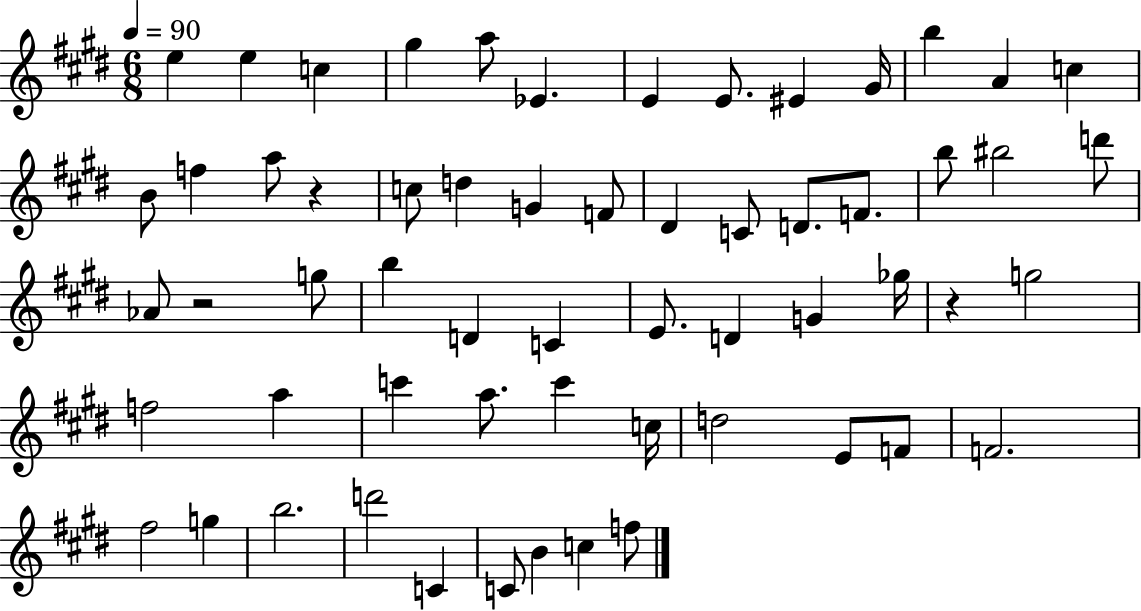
X:1
T:
M:6/8
L:1/8
Q:1/4=90
K:E
e2 e2 =c2 | g2 a _E3 | E2 E3/2 ^E2 G/2 | b2 A2 =c2 |
B =f2 a z2 | =c =d2 =G2 =F | D2 =C =D3/2 =F3/2 | b ^b4 =d' |
_A z4 =g | b2 =D2 =C2 | E3/2 =D2 =G2 _g/2 | z2 =g4 |
=f4 a2 | =c'2 a3/2 =c'2 =c/2 | =d4 E =F | =F6 |
f4 =g2 | b6 | =d'4 =C2 | =C B2 =c2 =f |]